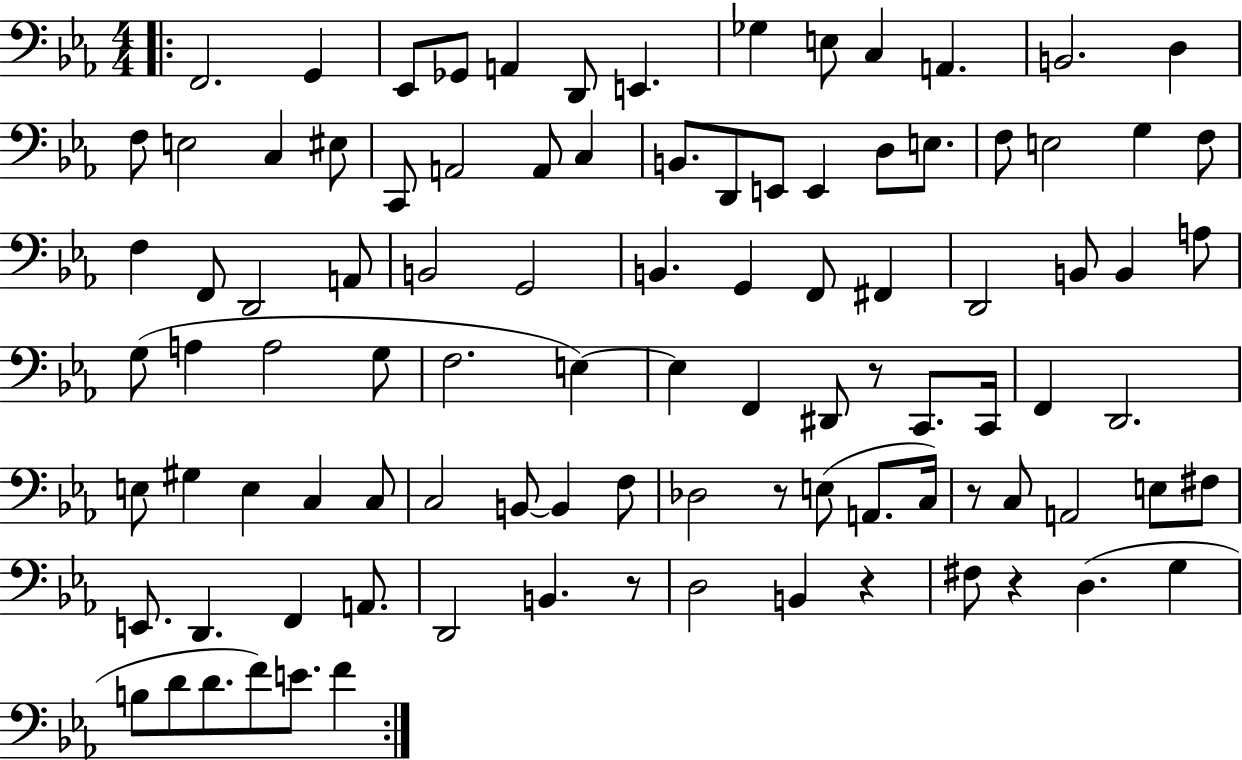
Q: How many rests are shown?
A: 6